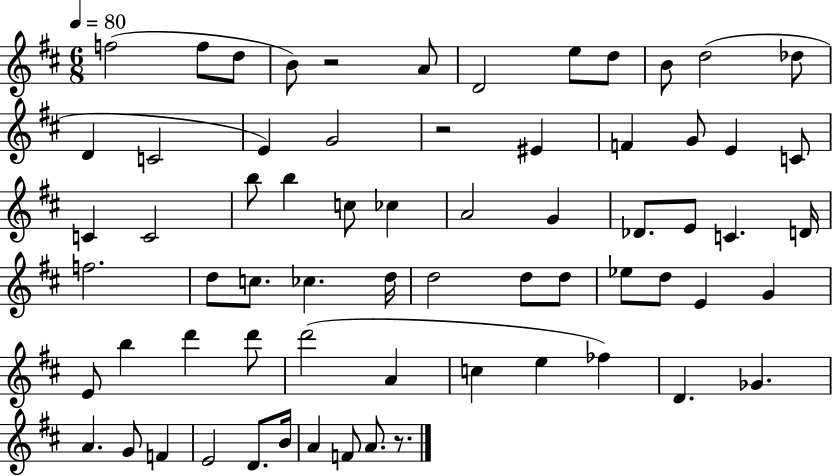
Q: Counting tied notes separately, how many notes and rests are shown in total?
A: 67